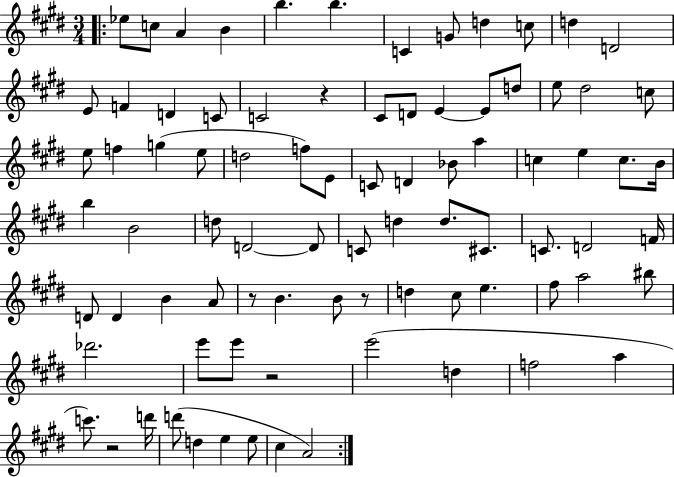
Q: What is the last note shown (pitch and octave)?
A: A4